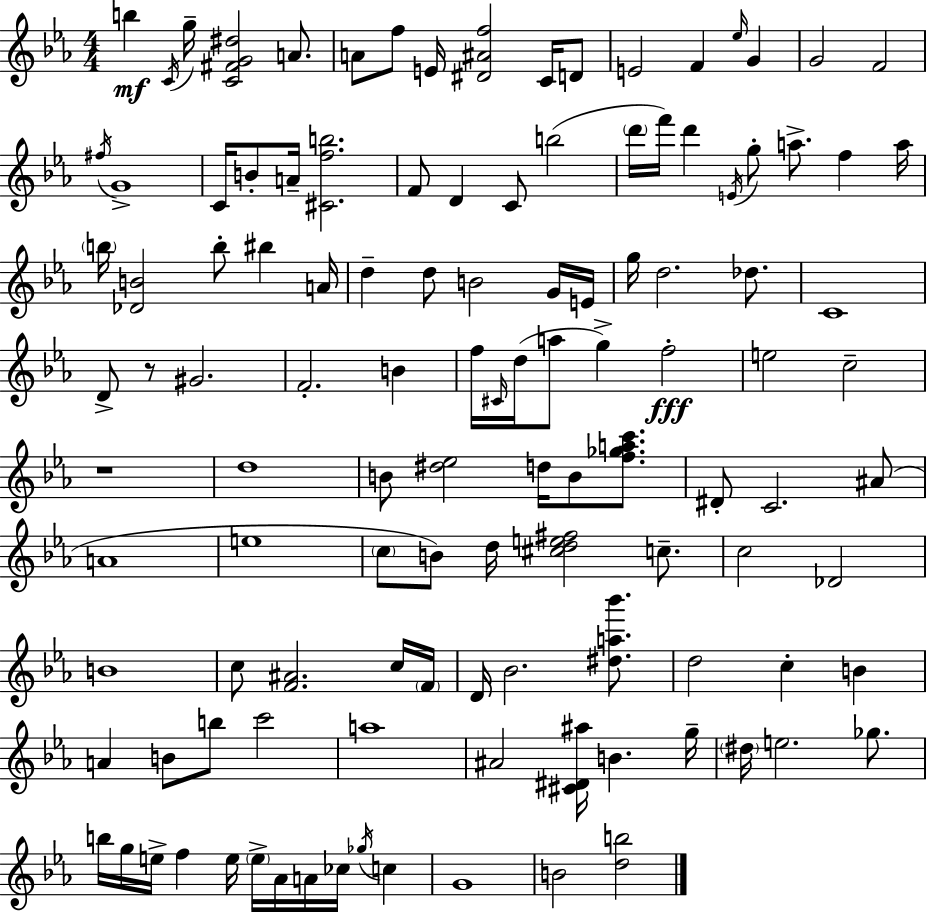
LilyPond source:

{
  \clef treble
  \numericTimeSignature
  \time 4/4
  \key ees \major
  b''4\mf \acciaccatura { c'16 } g''16-- <c' fis' g' dis''>2 a'8. | a'8 f''8 e'16 <dis' ais' f''>2 c'16 d'8 | e'2 f'4 \grace { ees''16 } g'4 | g'2 f'2 | \break \acciaccatura { fis''16 } g'1-> | c'16 b'8-. a'16-- <cis' f'' b''>2. | f'8 d'4 c'8 b''2( | \parenthesize d'''16 f'''16) d'''4 \acciaccatura { e'16 } g''8-. a''8.-> f''4 a''16 | \break \parenthesize b''16 <des' b'>2 b''8-. bis''4 a'16 | d''4-- d''8 b'2 g'16 e'16 | g''16 d''2. des''8. | c'1 | \break d'8-> r8 gis'2. | f'2.-. b'4 | f''16 \grace { cis'16 }( d''16 a''8 g''4->) f''2-.\fff | e''2 c''2-- | \break r1 | d''1 | b'8 <dis'' ees''>2 d''16 b'8 <f'' ges'' a'' c'''>8. | dis'8-. c'2. ais'8( | \break a'1 | e''1 | \parenthesize c''8 b'8) d''16 <cis'' d'' e'' fis''>2 c''8.-- | c''2 des'2 | \break b'1 | c''8 <f' ais'>2. c''16 \parenthesize f'16 | d'16 bes'2. <dis'' a'' bes'''>8. | d''2 c''4-. b'4 | \break a'4 b'8 b''8 c'''2 | a''1 | ais'2 <cis' dis' ais''>16 b'4. g''16-- | \parenthesize dis''16 e''2. ges''8. | \break b''16 g''16 e''16-> f''4 e''16 \parenthesize e''16-> aes'16 a'16 ces''16 \acciaccatura { ges''16 } c''4 | g'1 | b'2 <d'' b''>2 | \bar "|."
}